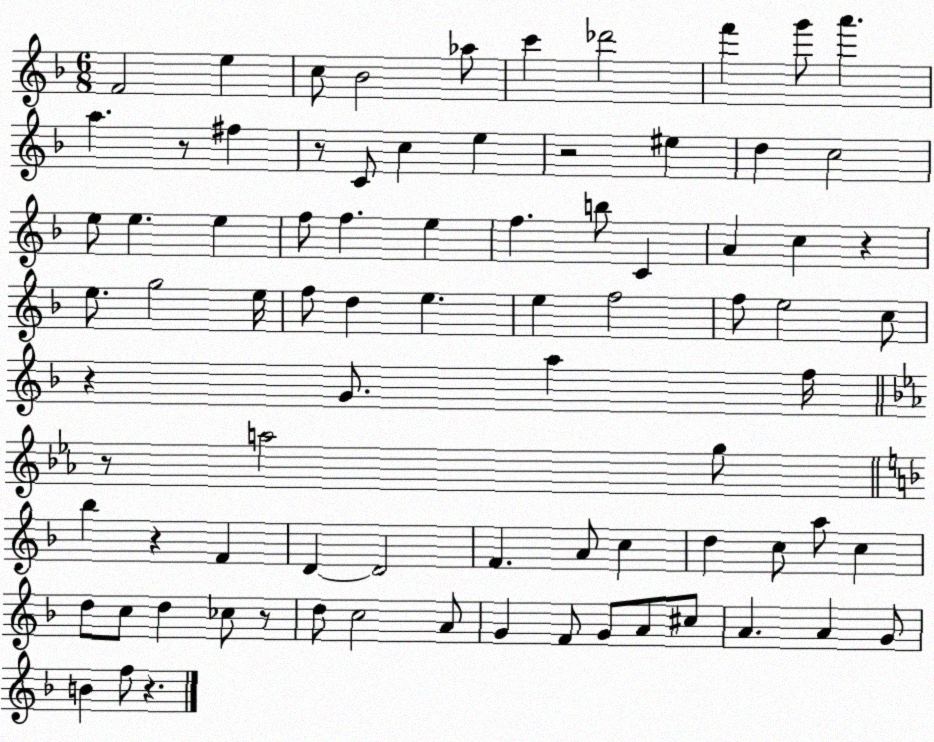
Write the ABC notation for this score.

X:1
T:
M:6/8
L:1/8
K:F
F4 e2 | c B4 _a | c'2 _d'4 | f'2 g' a'3 |
a3 z ^f2 | z C c2 e2 | z4 ^e2 | d2 c4 |
e e3 e2 | f f3 e2 | f3 =b C2 | A2 c2 z2 |
e3/2 g4 e/2 | f d2 e3 | e2 f4 | f e4 c |
z2 G3/2 a2 f/2 ||
K:Cm
z =a4 g ||
K:Dm
b2 z2 F2 | D2- D4 | F3 A c2 | d2 c a c2 |
d c d2 _c z | d c4 A | G2 F G A ^c | A3 A2 G |
=B2 f z3 |]